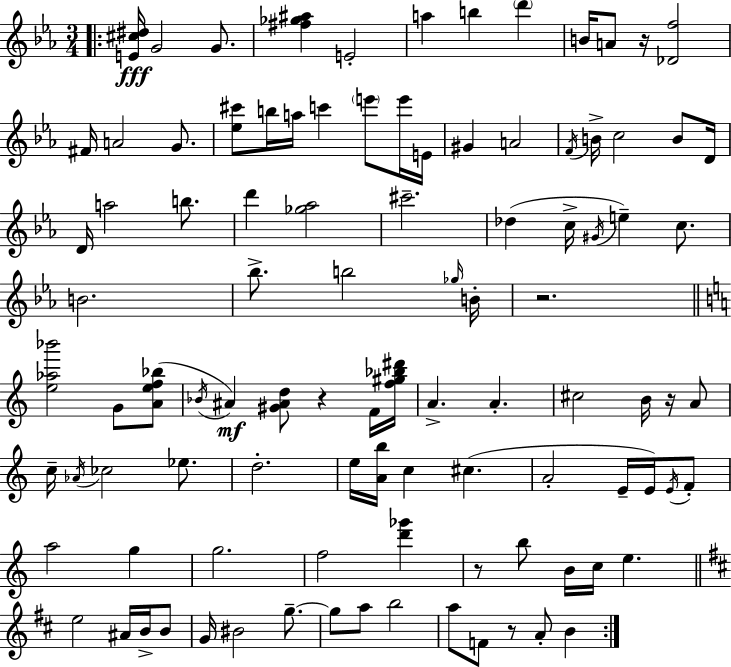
X:1
T:
M:3/4
L:1/8
K:Cm
|: !fff![=E^c^d]/2 G4 G3/2 | [^f_g^a]2 .=E4 | =a2 =b2 d'2 | =B/2 =A z/2 [_Df]4 |
^F/2 =A4 G3/2 | [e^c'] =b/2 =a/2 =c'2 =e' =e'/2 =E/2 | ^G2 =A4 | {/F/2} !accent!=B/2 c4 =B D/2 |
D/2 =a4 =b3/2 | d'2 [_ga]4 | !tenuto!^c'6 | (_d2 !accent!c/2 {/^G/2} !tenuto!=e2) c3/2 |
=B6 | !accent!b3/2 =b4 {_g/2} .=B/2 | z6 ||
K:Am
[e_a_b']4 G ([=Aef_b] | {/_B/2} !mf!^A2) [^G^Ad] z2 F/2 [f^g_b^d']/2 | !accent!A3 .A3 | ^c4 B/2 z/2 A |
!tenuto!c/2 {/_A/2} _c4 _e3/2 | .d6 | e/2 [Ab]/2 c2 (^c3 | .A4 !tenuto!E/2 E/2) {/E/2} .F |
a4 g2 | g6 | f4 [d'_g']2 | z b B/2 c/2 e3 ||
K:D
e4 ^A/2 !accent!B/2 B | G/2 ^B4 !tenuto!g3/2- | g a b4 | a =F z .A B2 :|